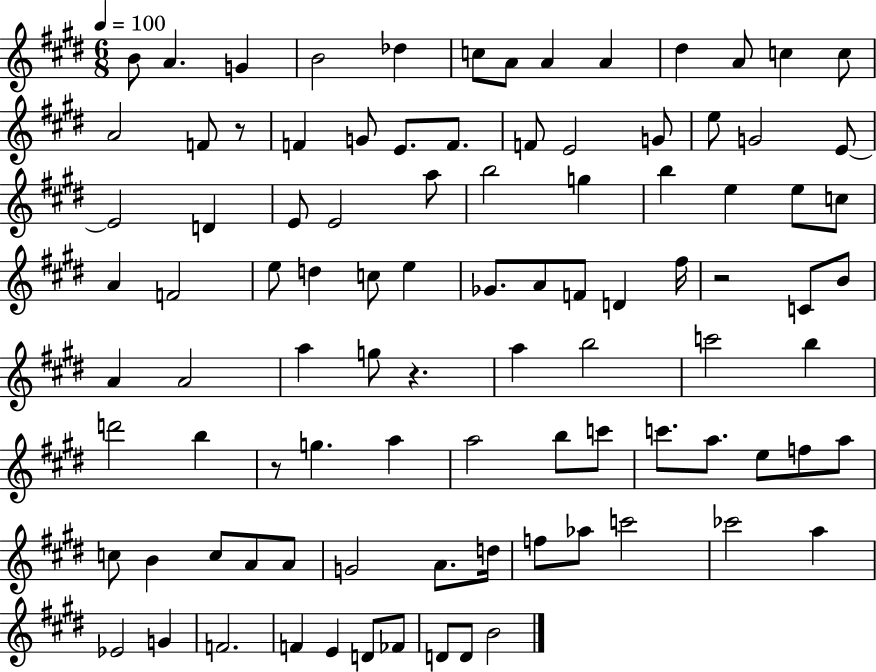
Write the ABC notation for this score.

X:1
T:
M:6/8
L:1/8
Q:1/4=100
K:E
B A3 =G2 | B4 _d2 | =c A A2 A2 | d2 A =c2 =c |
A4 =F z | =F2 =G E3/2 =F3/2 | =F E4 =G | e =G4 E- |
E4 =D2 | E E4 a | b4 =g2 | b2 e2 e =c |
A2 =F4 | e =d2 =c e2 | _G3/2 A =F =D2 ^f/2 | z4 =C B |
A2 A4 | a2 =g z3 | a2 b4 | =c'4 b2 |
=d'4 b2 | z =g3 a2 | a4 b =c' | =c'3/2 a3/2 e =f a |
=c B2 =c A A | =G4 A3/2 =d/2 | =f _a =c'4 | _c'4 a2 |
_E4 =G2 | =F6 | =F2 E2 =D _F | =D =D B4 |]